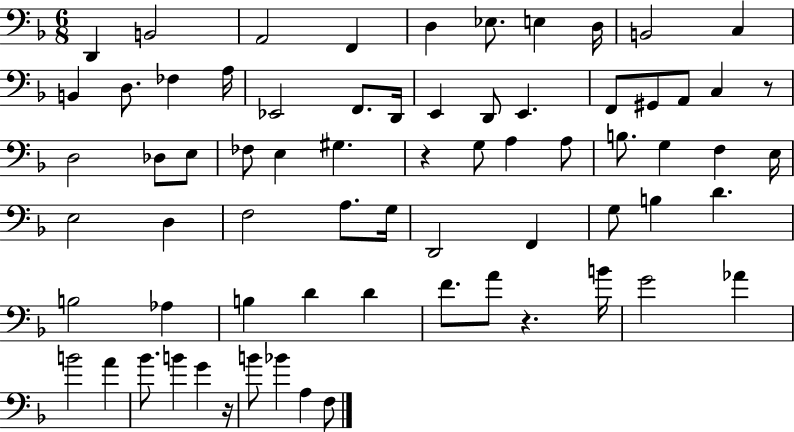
{
  \clef bass
  \numericTimeSignature
  \time 6/8
  \key f \major
  d,4 b,2 | a,2 f,4 | d4 ees8. e4 d16 | b,2 c4 | \break b,4 d8. fes4 a16 | ees,2 f,8. d,16 | e,4 d,8 e,4. | f,8 gis,8 a,8 c4 r8 | \break d2 des8 e8 | fes8 e4 gis4. | r4 g8 a4 a8 | b8. g4 f4 e16 | \break e2 d4 | f2 a8. g16 | d,2 f,4 | g8 b4 d'4. | \break b2 aes4 | b4 d'4 d'4 | f'8. a'8 r4. b'16 | g'2 aes'4 | \break b'2 a'4 | bes'8. b'4 g'4 r16 | b'8 bes'4 a4 f8 | \bar "|."
}